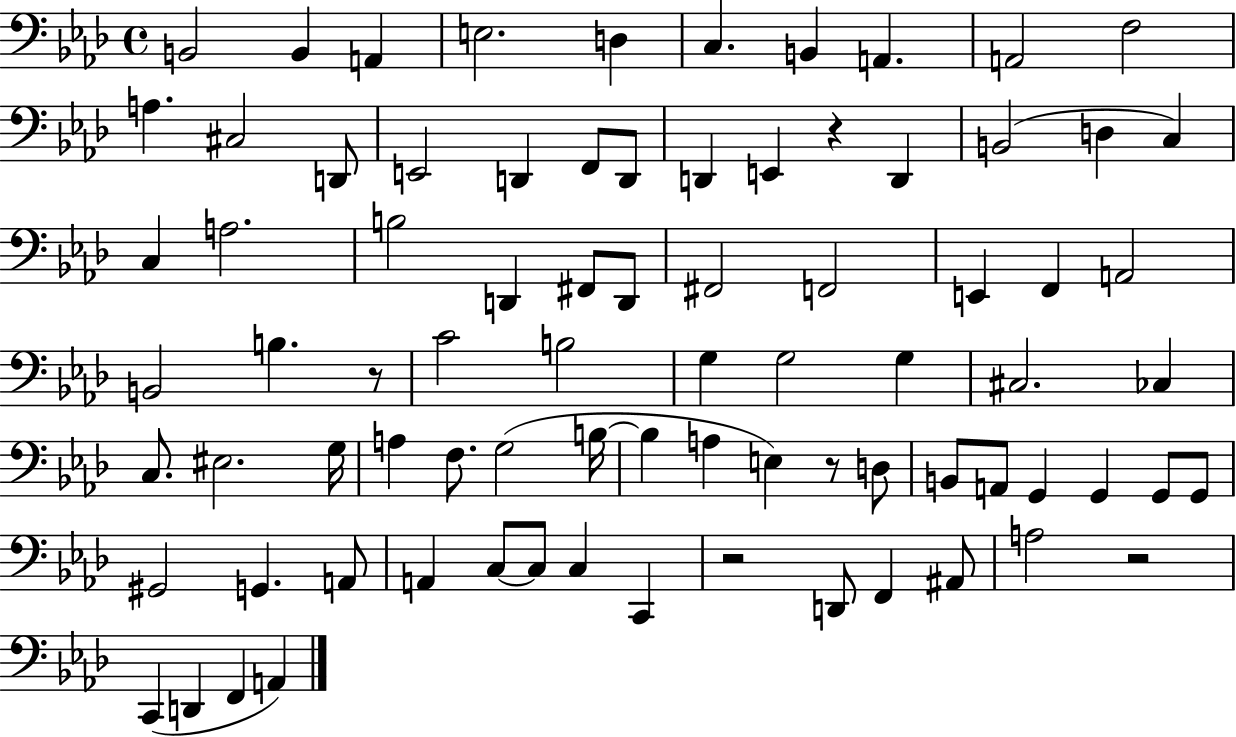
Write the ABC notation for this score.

X:1
T:
M:C
L:1/8
K:Ab clef=bass
=B,,4 =B,,2 =A,,2 | =E,6 =D,2 | C,3 =B,,2 =A,,3 | =A,,4 F,4 |
=A,3 ^C,4 =D,, | =E,,4 =D,,2 F,, =D,, | =D,,2 =E,,2 z2 =D,,2 | (=B,,4 =D,2 C,2) |
C,2 =A,6 | =B,4 =D,,2 ^F,, =D,, | ^F,,4 =F,,4 | =E,,2 F,,2 =A,,4 |
=B,,4 =B,3 z | C4 =B,4 | G,2 G,4 G,2 | ^C,6 _C,2 |
C,3/2 ^E,6 G,/2 | =A,2 F,3/2 (G,4 =B,/2- | =B,2 =A,2 =E,2) z =D, | =B,, =A,, G,,2 G,,2 G,, G,, |
^G,,4 =G,,3 =A,, | =A,,2 C,- C, C,2 C,,2 | z4 =D,, F,,2 ^A,, | =A,4 z4 |
(C,,2 =D,,2 F,,2 =A,,2) |]